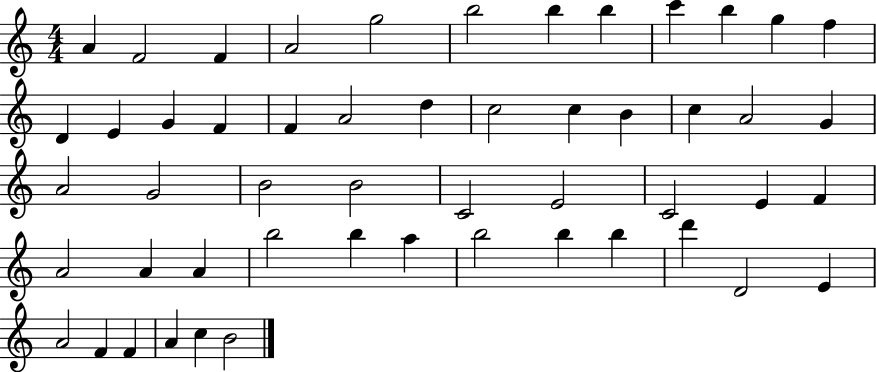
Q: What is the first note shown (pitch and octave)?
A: A4